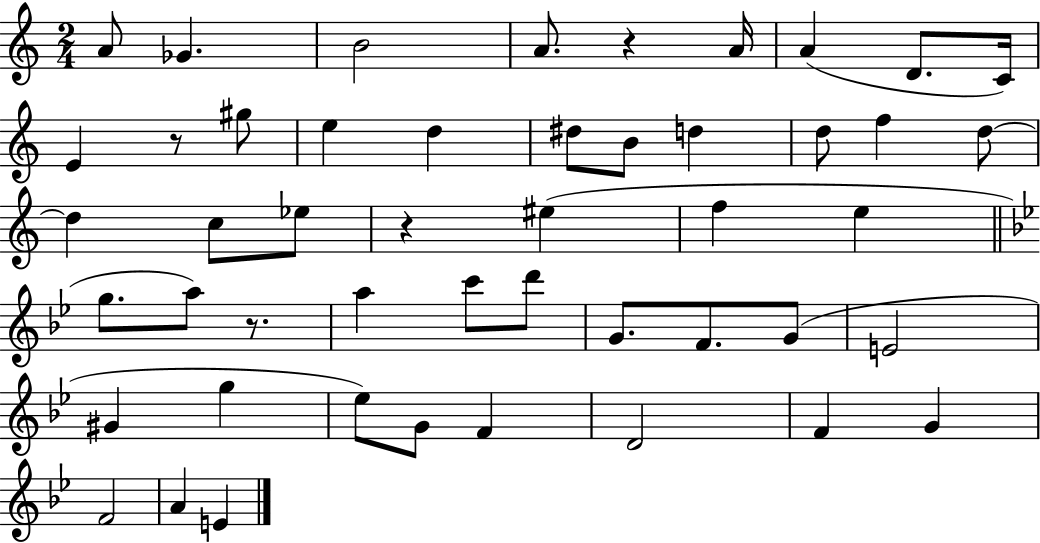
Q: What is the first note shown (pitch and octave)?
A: A4